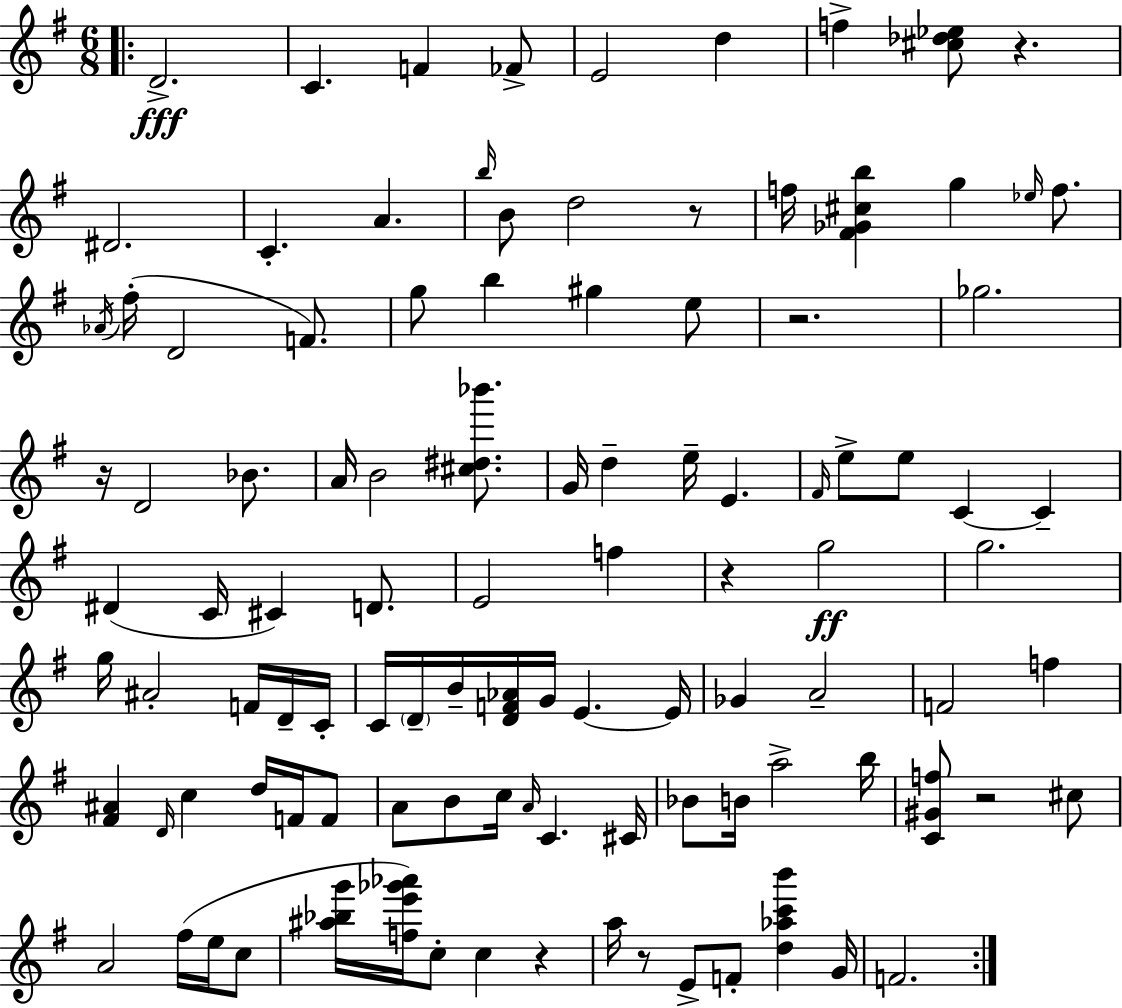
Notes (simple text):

D4/h. C4/q. F4/q Fb4/e E4/h D5/q F5/q [C#5,Db5,Eb5]/e R/q. D#4/h. C4/q. A4/q. {B5/s} B4/e D5/h R/e F5/s [F#4,Gb4,C#5,B5]/q G5/q {Eb5/s} F5/e. {Ab4/s} F#5/s D4/h F4/e. G5/e B5/q G#5/q E5/e R/h. Gb5/h. R/s D4/h Bb4/e. A4/s B4/h [C#5,D#5,Bb6]/e. G4/s D5/q E5/s E4/q. {F#4/s} E5/e E5/e C4/q C4/q D#4/q C4/s C#4/q D4/e. E4/h F5/q R/q G5/h G5/h. G5/s A#4/h F4/s D4/s C4/s C4/s D4/s B4/s [D4,F4,Ab4]/s G4/s E4/q. E4/s Gb4/q A4/h F4/h F5/q [F#4,A#4]/q {D4/s} C5/q D5/s F4/s F4/e A4/e B4/e C5/s {A4/s} C4/q. C#4/s Bb4/e B4/s A5/h B5/s [C4,G#4,F5]/e R/h C#5/e A4/h F#5/s E5/s C5/e [A#5,Bb5,G6]/s [F5,E6,Gb6,Ab6]/s C5/e C5/q R/q A5/s R/e E4/e F4/e [D5,Ab5,C6,B6]/q G4/s F4/h.